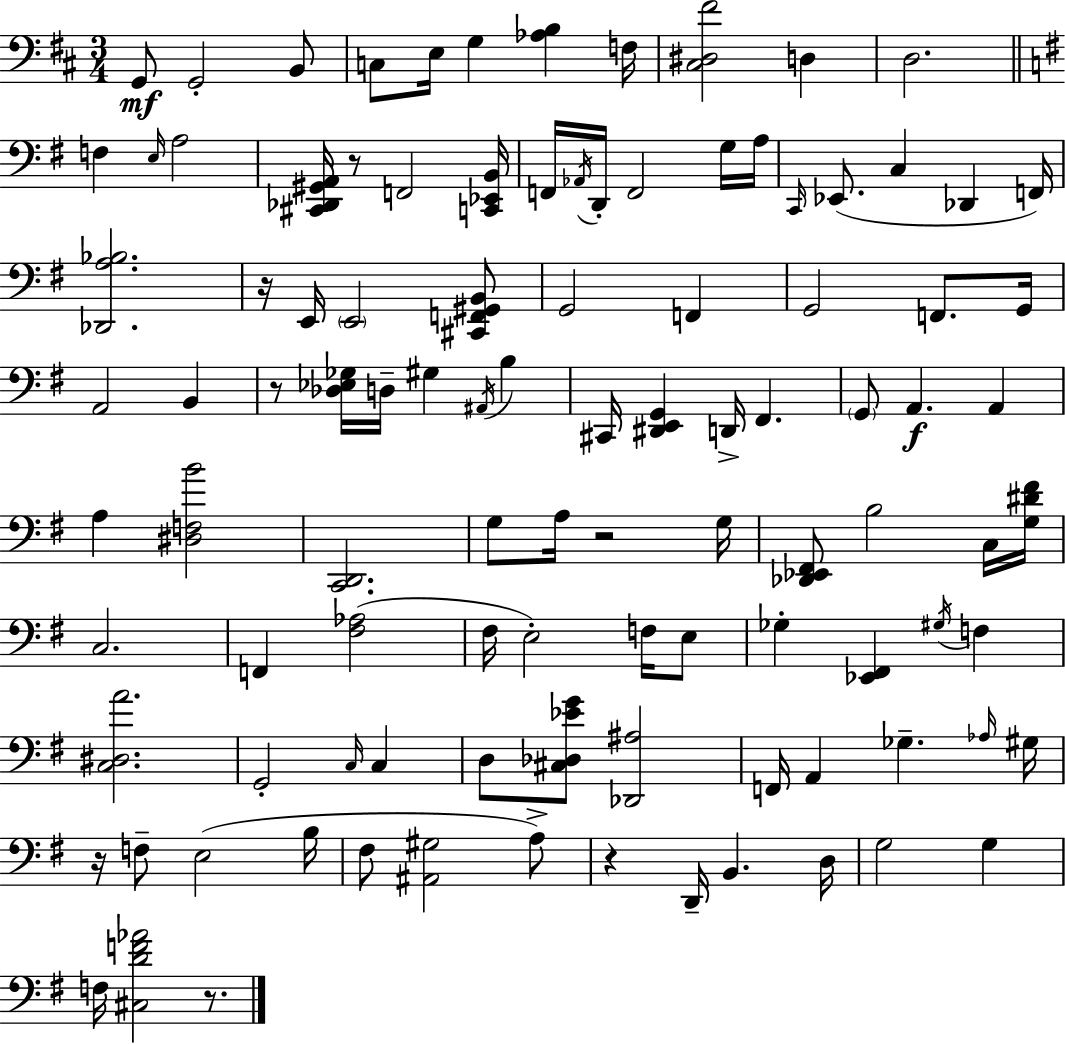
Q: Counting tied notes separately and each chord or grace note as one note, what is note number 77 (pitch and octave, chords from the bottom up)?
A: D3